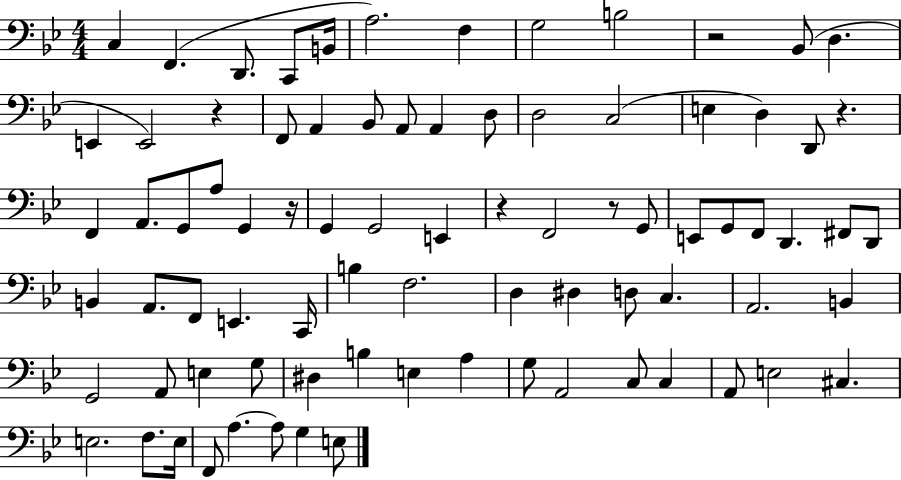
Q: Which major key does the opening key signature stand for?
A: Bb major